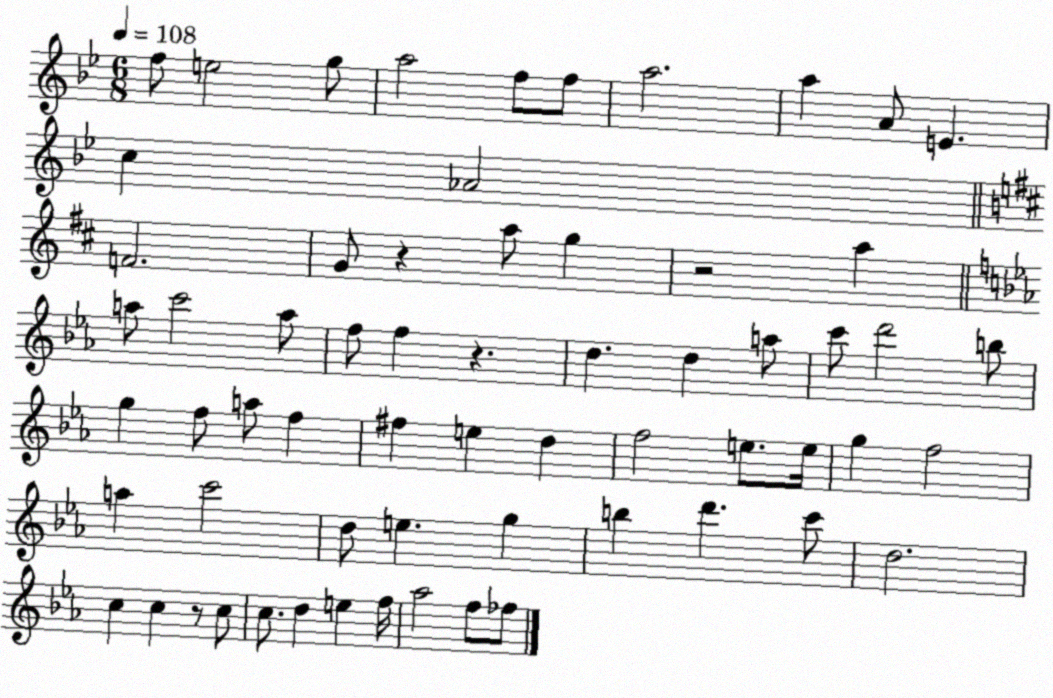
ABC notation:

X:1
T:
M:6/8
L:1/8
Q:1/4=108
K:Bb
f =e4 g | a4 f f | a6 | a2 A =E3 |
c2 _A4 ||
K:D
=F6 | G z2 a g2 | z4 a2 ||
K:Eb
=a c'4 =a | f f2 z3 | d3 d2 =a | c' d'4 =b |
g2 f =a f2 | ^f2 =e2 d2 | f4 =e3/2 =e/2 | g2 f4 |
=a2 c'4 | d =e3 g2 | =b2 d'3 c' | d6 |
c2 c2 z c | c3/2 d2 =e2 f/2 | a4 f _f |]